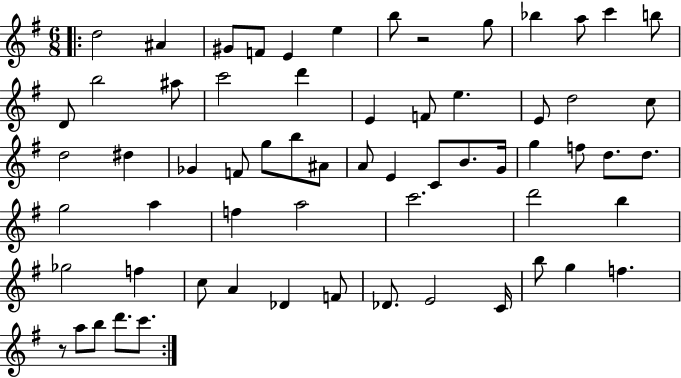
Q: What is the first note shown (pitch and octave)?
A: D5